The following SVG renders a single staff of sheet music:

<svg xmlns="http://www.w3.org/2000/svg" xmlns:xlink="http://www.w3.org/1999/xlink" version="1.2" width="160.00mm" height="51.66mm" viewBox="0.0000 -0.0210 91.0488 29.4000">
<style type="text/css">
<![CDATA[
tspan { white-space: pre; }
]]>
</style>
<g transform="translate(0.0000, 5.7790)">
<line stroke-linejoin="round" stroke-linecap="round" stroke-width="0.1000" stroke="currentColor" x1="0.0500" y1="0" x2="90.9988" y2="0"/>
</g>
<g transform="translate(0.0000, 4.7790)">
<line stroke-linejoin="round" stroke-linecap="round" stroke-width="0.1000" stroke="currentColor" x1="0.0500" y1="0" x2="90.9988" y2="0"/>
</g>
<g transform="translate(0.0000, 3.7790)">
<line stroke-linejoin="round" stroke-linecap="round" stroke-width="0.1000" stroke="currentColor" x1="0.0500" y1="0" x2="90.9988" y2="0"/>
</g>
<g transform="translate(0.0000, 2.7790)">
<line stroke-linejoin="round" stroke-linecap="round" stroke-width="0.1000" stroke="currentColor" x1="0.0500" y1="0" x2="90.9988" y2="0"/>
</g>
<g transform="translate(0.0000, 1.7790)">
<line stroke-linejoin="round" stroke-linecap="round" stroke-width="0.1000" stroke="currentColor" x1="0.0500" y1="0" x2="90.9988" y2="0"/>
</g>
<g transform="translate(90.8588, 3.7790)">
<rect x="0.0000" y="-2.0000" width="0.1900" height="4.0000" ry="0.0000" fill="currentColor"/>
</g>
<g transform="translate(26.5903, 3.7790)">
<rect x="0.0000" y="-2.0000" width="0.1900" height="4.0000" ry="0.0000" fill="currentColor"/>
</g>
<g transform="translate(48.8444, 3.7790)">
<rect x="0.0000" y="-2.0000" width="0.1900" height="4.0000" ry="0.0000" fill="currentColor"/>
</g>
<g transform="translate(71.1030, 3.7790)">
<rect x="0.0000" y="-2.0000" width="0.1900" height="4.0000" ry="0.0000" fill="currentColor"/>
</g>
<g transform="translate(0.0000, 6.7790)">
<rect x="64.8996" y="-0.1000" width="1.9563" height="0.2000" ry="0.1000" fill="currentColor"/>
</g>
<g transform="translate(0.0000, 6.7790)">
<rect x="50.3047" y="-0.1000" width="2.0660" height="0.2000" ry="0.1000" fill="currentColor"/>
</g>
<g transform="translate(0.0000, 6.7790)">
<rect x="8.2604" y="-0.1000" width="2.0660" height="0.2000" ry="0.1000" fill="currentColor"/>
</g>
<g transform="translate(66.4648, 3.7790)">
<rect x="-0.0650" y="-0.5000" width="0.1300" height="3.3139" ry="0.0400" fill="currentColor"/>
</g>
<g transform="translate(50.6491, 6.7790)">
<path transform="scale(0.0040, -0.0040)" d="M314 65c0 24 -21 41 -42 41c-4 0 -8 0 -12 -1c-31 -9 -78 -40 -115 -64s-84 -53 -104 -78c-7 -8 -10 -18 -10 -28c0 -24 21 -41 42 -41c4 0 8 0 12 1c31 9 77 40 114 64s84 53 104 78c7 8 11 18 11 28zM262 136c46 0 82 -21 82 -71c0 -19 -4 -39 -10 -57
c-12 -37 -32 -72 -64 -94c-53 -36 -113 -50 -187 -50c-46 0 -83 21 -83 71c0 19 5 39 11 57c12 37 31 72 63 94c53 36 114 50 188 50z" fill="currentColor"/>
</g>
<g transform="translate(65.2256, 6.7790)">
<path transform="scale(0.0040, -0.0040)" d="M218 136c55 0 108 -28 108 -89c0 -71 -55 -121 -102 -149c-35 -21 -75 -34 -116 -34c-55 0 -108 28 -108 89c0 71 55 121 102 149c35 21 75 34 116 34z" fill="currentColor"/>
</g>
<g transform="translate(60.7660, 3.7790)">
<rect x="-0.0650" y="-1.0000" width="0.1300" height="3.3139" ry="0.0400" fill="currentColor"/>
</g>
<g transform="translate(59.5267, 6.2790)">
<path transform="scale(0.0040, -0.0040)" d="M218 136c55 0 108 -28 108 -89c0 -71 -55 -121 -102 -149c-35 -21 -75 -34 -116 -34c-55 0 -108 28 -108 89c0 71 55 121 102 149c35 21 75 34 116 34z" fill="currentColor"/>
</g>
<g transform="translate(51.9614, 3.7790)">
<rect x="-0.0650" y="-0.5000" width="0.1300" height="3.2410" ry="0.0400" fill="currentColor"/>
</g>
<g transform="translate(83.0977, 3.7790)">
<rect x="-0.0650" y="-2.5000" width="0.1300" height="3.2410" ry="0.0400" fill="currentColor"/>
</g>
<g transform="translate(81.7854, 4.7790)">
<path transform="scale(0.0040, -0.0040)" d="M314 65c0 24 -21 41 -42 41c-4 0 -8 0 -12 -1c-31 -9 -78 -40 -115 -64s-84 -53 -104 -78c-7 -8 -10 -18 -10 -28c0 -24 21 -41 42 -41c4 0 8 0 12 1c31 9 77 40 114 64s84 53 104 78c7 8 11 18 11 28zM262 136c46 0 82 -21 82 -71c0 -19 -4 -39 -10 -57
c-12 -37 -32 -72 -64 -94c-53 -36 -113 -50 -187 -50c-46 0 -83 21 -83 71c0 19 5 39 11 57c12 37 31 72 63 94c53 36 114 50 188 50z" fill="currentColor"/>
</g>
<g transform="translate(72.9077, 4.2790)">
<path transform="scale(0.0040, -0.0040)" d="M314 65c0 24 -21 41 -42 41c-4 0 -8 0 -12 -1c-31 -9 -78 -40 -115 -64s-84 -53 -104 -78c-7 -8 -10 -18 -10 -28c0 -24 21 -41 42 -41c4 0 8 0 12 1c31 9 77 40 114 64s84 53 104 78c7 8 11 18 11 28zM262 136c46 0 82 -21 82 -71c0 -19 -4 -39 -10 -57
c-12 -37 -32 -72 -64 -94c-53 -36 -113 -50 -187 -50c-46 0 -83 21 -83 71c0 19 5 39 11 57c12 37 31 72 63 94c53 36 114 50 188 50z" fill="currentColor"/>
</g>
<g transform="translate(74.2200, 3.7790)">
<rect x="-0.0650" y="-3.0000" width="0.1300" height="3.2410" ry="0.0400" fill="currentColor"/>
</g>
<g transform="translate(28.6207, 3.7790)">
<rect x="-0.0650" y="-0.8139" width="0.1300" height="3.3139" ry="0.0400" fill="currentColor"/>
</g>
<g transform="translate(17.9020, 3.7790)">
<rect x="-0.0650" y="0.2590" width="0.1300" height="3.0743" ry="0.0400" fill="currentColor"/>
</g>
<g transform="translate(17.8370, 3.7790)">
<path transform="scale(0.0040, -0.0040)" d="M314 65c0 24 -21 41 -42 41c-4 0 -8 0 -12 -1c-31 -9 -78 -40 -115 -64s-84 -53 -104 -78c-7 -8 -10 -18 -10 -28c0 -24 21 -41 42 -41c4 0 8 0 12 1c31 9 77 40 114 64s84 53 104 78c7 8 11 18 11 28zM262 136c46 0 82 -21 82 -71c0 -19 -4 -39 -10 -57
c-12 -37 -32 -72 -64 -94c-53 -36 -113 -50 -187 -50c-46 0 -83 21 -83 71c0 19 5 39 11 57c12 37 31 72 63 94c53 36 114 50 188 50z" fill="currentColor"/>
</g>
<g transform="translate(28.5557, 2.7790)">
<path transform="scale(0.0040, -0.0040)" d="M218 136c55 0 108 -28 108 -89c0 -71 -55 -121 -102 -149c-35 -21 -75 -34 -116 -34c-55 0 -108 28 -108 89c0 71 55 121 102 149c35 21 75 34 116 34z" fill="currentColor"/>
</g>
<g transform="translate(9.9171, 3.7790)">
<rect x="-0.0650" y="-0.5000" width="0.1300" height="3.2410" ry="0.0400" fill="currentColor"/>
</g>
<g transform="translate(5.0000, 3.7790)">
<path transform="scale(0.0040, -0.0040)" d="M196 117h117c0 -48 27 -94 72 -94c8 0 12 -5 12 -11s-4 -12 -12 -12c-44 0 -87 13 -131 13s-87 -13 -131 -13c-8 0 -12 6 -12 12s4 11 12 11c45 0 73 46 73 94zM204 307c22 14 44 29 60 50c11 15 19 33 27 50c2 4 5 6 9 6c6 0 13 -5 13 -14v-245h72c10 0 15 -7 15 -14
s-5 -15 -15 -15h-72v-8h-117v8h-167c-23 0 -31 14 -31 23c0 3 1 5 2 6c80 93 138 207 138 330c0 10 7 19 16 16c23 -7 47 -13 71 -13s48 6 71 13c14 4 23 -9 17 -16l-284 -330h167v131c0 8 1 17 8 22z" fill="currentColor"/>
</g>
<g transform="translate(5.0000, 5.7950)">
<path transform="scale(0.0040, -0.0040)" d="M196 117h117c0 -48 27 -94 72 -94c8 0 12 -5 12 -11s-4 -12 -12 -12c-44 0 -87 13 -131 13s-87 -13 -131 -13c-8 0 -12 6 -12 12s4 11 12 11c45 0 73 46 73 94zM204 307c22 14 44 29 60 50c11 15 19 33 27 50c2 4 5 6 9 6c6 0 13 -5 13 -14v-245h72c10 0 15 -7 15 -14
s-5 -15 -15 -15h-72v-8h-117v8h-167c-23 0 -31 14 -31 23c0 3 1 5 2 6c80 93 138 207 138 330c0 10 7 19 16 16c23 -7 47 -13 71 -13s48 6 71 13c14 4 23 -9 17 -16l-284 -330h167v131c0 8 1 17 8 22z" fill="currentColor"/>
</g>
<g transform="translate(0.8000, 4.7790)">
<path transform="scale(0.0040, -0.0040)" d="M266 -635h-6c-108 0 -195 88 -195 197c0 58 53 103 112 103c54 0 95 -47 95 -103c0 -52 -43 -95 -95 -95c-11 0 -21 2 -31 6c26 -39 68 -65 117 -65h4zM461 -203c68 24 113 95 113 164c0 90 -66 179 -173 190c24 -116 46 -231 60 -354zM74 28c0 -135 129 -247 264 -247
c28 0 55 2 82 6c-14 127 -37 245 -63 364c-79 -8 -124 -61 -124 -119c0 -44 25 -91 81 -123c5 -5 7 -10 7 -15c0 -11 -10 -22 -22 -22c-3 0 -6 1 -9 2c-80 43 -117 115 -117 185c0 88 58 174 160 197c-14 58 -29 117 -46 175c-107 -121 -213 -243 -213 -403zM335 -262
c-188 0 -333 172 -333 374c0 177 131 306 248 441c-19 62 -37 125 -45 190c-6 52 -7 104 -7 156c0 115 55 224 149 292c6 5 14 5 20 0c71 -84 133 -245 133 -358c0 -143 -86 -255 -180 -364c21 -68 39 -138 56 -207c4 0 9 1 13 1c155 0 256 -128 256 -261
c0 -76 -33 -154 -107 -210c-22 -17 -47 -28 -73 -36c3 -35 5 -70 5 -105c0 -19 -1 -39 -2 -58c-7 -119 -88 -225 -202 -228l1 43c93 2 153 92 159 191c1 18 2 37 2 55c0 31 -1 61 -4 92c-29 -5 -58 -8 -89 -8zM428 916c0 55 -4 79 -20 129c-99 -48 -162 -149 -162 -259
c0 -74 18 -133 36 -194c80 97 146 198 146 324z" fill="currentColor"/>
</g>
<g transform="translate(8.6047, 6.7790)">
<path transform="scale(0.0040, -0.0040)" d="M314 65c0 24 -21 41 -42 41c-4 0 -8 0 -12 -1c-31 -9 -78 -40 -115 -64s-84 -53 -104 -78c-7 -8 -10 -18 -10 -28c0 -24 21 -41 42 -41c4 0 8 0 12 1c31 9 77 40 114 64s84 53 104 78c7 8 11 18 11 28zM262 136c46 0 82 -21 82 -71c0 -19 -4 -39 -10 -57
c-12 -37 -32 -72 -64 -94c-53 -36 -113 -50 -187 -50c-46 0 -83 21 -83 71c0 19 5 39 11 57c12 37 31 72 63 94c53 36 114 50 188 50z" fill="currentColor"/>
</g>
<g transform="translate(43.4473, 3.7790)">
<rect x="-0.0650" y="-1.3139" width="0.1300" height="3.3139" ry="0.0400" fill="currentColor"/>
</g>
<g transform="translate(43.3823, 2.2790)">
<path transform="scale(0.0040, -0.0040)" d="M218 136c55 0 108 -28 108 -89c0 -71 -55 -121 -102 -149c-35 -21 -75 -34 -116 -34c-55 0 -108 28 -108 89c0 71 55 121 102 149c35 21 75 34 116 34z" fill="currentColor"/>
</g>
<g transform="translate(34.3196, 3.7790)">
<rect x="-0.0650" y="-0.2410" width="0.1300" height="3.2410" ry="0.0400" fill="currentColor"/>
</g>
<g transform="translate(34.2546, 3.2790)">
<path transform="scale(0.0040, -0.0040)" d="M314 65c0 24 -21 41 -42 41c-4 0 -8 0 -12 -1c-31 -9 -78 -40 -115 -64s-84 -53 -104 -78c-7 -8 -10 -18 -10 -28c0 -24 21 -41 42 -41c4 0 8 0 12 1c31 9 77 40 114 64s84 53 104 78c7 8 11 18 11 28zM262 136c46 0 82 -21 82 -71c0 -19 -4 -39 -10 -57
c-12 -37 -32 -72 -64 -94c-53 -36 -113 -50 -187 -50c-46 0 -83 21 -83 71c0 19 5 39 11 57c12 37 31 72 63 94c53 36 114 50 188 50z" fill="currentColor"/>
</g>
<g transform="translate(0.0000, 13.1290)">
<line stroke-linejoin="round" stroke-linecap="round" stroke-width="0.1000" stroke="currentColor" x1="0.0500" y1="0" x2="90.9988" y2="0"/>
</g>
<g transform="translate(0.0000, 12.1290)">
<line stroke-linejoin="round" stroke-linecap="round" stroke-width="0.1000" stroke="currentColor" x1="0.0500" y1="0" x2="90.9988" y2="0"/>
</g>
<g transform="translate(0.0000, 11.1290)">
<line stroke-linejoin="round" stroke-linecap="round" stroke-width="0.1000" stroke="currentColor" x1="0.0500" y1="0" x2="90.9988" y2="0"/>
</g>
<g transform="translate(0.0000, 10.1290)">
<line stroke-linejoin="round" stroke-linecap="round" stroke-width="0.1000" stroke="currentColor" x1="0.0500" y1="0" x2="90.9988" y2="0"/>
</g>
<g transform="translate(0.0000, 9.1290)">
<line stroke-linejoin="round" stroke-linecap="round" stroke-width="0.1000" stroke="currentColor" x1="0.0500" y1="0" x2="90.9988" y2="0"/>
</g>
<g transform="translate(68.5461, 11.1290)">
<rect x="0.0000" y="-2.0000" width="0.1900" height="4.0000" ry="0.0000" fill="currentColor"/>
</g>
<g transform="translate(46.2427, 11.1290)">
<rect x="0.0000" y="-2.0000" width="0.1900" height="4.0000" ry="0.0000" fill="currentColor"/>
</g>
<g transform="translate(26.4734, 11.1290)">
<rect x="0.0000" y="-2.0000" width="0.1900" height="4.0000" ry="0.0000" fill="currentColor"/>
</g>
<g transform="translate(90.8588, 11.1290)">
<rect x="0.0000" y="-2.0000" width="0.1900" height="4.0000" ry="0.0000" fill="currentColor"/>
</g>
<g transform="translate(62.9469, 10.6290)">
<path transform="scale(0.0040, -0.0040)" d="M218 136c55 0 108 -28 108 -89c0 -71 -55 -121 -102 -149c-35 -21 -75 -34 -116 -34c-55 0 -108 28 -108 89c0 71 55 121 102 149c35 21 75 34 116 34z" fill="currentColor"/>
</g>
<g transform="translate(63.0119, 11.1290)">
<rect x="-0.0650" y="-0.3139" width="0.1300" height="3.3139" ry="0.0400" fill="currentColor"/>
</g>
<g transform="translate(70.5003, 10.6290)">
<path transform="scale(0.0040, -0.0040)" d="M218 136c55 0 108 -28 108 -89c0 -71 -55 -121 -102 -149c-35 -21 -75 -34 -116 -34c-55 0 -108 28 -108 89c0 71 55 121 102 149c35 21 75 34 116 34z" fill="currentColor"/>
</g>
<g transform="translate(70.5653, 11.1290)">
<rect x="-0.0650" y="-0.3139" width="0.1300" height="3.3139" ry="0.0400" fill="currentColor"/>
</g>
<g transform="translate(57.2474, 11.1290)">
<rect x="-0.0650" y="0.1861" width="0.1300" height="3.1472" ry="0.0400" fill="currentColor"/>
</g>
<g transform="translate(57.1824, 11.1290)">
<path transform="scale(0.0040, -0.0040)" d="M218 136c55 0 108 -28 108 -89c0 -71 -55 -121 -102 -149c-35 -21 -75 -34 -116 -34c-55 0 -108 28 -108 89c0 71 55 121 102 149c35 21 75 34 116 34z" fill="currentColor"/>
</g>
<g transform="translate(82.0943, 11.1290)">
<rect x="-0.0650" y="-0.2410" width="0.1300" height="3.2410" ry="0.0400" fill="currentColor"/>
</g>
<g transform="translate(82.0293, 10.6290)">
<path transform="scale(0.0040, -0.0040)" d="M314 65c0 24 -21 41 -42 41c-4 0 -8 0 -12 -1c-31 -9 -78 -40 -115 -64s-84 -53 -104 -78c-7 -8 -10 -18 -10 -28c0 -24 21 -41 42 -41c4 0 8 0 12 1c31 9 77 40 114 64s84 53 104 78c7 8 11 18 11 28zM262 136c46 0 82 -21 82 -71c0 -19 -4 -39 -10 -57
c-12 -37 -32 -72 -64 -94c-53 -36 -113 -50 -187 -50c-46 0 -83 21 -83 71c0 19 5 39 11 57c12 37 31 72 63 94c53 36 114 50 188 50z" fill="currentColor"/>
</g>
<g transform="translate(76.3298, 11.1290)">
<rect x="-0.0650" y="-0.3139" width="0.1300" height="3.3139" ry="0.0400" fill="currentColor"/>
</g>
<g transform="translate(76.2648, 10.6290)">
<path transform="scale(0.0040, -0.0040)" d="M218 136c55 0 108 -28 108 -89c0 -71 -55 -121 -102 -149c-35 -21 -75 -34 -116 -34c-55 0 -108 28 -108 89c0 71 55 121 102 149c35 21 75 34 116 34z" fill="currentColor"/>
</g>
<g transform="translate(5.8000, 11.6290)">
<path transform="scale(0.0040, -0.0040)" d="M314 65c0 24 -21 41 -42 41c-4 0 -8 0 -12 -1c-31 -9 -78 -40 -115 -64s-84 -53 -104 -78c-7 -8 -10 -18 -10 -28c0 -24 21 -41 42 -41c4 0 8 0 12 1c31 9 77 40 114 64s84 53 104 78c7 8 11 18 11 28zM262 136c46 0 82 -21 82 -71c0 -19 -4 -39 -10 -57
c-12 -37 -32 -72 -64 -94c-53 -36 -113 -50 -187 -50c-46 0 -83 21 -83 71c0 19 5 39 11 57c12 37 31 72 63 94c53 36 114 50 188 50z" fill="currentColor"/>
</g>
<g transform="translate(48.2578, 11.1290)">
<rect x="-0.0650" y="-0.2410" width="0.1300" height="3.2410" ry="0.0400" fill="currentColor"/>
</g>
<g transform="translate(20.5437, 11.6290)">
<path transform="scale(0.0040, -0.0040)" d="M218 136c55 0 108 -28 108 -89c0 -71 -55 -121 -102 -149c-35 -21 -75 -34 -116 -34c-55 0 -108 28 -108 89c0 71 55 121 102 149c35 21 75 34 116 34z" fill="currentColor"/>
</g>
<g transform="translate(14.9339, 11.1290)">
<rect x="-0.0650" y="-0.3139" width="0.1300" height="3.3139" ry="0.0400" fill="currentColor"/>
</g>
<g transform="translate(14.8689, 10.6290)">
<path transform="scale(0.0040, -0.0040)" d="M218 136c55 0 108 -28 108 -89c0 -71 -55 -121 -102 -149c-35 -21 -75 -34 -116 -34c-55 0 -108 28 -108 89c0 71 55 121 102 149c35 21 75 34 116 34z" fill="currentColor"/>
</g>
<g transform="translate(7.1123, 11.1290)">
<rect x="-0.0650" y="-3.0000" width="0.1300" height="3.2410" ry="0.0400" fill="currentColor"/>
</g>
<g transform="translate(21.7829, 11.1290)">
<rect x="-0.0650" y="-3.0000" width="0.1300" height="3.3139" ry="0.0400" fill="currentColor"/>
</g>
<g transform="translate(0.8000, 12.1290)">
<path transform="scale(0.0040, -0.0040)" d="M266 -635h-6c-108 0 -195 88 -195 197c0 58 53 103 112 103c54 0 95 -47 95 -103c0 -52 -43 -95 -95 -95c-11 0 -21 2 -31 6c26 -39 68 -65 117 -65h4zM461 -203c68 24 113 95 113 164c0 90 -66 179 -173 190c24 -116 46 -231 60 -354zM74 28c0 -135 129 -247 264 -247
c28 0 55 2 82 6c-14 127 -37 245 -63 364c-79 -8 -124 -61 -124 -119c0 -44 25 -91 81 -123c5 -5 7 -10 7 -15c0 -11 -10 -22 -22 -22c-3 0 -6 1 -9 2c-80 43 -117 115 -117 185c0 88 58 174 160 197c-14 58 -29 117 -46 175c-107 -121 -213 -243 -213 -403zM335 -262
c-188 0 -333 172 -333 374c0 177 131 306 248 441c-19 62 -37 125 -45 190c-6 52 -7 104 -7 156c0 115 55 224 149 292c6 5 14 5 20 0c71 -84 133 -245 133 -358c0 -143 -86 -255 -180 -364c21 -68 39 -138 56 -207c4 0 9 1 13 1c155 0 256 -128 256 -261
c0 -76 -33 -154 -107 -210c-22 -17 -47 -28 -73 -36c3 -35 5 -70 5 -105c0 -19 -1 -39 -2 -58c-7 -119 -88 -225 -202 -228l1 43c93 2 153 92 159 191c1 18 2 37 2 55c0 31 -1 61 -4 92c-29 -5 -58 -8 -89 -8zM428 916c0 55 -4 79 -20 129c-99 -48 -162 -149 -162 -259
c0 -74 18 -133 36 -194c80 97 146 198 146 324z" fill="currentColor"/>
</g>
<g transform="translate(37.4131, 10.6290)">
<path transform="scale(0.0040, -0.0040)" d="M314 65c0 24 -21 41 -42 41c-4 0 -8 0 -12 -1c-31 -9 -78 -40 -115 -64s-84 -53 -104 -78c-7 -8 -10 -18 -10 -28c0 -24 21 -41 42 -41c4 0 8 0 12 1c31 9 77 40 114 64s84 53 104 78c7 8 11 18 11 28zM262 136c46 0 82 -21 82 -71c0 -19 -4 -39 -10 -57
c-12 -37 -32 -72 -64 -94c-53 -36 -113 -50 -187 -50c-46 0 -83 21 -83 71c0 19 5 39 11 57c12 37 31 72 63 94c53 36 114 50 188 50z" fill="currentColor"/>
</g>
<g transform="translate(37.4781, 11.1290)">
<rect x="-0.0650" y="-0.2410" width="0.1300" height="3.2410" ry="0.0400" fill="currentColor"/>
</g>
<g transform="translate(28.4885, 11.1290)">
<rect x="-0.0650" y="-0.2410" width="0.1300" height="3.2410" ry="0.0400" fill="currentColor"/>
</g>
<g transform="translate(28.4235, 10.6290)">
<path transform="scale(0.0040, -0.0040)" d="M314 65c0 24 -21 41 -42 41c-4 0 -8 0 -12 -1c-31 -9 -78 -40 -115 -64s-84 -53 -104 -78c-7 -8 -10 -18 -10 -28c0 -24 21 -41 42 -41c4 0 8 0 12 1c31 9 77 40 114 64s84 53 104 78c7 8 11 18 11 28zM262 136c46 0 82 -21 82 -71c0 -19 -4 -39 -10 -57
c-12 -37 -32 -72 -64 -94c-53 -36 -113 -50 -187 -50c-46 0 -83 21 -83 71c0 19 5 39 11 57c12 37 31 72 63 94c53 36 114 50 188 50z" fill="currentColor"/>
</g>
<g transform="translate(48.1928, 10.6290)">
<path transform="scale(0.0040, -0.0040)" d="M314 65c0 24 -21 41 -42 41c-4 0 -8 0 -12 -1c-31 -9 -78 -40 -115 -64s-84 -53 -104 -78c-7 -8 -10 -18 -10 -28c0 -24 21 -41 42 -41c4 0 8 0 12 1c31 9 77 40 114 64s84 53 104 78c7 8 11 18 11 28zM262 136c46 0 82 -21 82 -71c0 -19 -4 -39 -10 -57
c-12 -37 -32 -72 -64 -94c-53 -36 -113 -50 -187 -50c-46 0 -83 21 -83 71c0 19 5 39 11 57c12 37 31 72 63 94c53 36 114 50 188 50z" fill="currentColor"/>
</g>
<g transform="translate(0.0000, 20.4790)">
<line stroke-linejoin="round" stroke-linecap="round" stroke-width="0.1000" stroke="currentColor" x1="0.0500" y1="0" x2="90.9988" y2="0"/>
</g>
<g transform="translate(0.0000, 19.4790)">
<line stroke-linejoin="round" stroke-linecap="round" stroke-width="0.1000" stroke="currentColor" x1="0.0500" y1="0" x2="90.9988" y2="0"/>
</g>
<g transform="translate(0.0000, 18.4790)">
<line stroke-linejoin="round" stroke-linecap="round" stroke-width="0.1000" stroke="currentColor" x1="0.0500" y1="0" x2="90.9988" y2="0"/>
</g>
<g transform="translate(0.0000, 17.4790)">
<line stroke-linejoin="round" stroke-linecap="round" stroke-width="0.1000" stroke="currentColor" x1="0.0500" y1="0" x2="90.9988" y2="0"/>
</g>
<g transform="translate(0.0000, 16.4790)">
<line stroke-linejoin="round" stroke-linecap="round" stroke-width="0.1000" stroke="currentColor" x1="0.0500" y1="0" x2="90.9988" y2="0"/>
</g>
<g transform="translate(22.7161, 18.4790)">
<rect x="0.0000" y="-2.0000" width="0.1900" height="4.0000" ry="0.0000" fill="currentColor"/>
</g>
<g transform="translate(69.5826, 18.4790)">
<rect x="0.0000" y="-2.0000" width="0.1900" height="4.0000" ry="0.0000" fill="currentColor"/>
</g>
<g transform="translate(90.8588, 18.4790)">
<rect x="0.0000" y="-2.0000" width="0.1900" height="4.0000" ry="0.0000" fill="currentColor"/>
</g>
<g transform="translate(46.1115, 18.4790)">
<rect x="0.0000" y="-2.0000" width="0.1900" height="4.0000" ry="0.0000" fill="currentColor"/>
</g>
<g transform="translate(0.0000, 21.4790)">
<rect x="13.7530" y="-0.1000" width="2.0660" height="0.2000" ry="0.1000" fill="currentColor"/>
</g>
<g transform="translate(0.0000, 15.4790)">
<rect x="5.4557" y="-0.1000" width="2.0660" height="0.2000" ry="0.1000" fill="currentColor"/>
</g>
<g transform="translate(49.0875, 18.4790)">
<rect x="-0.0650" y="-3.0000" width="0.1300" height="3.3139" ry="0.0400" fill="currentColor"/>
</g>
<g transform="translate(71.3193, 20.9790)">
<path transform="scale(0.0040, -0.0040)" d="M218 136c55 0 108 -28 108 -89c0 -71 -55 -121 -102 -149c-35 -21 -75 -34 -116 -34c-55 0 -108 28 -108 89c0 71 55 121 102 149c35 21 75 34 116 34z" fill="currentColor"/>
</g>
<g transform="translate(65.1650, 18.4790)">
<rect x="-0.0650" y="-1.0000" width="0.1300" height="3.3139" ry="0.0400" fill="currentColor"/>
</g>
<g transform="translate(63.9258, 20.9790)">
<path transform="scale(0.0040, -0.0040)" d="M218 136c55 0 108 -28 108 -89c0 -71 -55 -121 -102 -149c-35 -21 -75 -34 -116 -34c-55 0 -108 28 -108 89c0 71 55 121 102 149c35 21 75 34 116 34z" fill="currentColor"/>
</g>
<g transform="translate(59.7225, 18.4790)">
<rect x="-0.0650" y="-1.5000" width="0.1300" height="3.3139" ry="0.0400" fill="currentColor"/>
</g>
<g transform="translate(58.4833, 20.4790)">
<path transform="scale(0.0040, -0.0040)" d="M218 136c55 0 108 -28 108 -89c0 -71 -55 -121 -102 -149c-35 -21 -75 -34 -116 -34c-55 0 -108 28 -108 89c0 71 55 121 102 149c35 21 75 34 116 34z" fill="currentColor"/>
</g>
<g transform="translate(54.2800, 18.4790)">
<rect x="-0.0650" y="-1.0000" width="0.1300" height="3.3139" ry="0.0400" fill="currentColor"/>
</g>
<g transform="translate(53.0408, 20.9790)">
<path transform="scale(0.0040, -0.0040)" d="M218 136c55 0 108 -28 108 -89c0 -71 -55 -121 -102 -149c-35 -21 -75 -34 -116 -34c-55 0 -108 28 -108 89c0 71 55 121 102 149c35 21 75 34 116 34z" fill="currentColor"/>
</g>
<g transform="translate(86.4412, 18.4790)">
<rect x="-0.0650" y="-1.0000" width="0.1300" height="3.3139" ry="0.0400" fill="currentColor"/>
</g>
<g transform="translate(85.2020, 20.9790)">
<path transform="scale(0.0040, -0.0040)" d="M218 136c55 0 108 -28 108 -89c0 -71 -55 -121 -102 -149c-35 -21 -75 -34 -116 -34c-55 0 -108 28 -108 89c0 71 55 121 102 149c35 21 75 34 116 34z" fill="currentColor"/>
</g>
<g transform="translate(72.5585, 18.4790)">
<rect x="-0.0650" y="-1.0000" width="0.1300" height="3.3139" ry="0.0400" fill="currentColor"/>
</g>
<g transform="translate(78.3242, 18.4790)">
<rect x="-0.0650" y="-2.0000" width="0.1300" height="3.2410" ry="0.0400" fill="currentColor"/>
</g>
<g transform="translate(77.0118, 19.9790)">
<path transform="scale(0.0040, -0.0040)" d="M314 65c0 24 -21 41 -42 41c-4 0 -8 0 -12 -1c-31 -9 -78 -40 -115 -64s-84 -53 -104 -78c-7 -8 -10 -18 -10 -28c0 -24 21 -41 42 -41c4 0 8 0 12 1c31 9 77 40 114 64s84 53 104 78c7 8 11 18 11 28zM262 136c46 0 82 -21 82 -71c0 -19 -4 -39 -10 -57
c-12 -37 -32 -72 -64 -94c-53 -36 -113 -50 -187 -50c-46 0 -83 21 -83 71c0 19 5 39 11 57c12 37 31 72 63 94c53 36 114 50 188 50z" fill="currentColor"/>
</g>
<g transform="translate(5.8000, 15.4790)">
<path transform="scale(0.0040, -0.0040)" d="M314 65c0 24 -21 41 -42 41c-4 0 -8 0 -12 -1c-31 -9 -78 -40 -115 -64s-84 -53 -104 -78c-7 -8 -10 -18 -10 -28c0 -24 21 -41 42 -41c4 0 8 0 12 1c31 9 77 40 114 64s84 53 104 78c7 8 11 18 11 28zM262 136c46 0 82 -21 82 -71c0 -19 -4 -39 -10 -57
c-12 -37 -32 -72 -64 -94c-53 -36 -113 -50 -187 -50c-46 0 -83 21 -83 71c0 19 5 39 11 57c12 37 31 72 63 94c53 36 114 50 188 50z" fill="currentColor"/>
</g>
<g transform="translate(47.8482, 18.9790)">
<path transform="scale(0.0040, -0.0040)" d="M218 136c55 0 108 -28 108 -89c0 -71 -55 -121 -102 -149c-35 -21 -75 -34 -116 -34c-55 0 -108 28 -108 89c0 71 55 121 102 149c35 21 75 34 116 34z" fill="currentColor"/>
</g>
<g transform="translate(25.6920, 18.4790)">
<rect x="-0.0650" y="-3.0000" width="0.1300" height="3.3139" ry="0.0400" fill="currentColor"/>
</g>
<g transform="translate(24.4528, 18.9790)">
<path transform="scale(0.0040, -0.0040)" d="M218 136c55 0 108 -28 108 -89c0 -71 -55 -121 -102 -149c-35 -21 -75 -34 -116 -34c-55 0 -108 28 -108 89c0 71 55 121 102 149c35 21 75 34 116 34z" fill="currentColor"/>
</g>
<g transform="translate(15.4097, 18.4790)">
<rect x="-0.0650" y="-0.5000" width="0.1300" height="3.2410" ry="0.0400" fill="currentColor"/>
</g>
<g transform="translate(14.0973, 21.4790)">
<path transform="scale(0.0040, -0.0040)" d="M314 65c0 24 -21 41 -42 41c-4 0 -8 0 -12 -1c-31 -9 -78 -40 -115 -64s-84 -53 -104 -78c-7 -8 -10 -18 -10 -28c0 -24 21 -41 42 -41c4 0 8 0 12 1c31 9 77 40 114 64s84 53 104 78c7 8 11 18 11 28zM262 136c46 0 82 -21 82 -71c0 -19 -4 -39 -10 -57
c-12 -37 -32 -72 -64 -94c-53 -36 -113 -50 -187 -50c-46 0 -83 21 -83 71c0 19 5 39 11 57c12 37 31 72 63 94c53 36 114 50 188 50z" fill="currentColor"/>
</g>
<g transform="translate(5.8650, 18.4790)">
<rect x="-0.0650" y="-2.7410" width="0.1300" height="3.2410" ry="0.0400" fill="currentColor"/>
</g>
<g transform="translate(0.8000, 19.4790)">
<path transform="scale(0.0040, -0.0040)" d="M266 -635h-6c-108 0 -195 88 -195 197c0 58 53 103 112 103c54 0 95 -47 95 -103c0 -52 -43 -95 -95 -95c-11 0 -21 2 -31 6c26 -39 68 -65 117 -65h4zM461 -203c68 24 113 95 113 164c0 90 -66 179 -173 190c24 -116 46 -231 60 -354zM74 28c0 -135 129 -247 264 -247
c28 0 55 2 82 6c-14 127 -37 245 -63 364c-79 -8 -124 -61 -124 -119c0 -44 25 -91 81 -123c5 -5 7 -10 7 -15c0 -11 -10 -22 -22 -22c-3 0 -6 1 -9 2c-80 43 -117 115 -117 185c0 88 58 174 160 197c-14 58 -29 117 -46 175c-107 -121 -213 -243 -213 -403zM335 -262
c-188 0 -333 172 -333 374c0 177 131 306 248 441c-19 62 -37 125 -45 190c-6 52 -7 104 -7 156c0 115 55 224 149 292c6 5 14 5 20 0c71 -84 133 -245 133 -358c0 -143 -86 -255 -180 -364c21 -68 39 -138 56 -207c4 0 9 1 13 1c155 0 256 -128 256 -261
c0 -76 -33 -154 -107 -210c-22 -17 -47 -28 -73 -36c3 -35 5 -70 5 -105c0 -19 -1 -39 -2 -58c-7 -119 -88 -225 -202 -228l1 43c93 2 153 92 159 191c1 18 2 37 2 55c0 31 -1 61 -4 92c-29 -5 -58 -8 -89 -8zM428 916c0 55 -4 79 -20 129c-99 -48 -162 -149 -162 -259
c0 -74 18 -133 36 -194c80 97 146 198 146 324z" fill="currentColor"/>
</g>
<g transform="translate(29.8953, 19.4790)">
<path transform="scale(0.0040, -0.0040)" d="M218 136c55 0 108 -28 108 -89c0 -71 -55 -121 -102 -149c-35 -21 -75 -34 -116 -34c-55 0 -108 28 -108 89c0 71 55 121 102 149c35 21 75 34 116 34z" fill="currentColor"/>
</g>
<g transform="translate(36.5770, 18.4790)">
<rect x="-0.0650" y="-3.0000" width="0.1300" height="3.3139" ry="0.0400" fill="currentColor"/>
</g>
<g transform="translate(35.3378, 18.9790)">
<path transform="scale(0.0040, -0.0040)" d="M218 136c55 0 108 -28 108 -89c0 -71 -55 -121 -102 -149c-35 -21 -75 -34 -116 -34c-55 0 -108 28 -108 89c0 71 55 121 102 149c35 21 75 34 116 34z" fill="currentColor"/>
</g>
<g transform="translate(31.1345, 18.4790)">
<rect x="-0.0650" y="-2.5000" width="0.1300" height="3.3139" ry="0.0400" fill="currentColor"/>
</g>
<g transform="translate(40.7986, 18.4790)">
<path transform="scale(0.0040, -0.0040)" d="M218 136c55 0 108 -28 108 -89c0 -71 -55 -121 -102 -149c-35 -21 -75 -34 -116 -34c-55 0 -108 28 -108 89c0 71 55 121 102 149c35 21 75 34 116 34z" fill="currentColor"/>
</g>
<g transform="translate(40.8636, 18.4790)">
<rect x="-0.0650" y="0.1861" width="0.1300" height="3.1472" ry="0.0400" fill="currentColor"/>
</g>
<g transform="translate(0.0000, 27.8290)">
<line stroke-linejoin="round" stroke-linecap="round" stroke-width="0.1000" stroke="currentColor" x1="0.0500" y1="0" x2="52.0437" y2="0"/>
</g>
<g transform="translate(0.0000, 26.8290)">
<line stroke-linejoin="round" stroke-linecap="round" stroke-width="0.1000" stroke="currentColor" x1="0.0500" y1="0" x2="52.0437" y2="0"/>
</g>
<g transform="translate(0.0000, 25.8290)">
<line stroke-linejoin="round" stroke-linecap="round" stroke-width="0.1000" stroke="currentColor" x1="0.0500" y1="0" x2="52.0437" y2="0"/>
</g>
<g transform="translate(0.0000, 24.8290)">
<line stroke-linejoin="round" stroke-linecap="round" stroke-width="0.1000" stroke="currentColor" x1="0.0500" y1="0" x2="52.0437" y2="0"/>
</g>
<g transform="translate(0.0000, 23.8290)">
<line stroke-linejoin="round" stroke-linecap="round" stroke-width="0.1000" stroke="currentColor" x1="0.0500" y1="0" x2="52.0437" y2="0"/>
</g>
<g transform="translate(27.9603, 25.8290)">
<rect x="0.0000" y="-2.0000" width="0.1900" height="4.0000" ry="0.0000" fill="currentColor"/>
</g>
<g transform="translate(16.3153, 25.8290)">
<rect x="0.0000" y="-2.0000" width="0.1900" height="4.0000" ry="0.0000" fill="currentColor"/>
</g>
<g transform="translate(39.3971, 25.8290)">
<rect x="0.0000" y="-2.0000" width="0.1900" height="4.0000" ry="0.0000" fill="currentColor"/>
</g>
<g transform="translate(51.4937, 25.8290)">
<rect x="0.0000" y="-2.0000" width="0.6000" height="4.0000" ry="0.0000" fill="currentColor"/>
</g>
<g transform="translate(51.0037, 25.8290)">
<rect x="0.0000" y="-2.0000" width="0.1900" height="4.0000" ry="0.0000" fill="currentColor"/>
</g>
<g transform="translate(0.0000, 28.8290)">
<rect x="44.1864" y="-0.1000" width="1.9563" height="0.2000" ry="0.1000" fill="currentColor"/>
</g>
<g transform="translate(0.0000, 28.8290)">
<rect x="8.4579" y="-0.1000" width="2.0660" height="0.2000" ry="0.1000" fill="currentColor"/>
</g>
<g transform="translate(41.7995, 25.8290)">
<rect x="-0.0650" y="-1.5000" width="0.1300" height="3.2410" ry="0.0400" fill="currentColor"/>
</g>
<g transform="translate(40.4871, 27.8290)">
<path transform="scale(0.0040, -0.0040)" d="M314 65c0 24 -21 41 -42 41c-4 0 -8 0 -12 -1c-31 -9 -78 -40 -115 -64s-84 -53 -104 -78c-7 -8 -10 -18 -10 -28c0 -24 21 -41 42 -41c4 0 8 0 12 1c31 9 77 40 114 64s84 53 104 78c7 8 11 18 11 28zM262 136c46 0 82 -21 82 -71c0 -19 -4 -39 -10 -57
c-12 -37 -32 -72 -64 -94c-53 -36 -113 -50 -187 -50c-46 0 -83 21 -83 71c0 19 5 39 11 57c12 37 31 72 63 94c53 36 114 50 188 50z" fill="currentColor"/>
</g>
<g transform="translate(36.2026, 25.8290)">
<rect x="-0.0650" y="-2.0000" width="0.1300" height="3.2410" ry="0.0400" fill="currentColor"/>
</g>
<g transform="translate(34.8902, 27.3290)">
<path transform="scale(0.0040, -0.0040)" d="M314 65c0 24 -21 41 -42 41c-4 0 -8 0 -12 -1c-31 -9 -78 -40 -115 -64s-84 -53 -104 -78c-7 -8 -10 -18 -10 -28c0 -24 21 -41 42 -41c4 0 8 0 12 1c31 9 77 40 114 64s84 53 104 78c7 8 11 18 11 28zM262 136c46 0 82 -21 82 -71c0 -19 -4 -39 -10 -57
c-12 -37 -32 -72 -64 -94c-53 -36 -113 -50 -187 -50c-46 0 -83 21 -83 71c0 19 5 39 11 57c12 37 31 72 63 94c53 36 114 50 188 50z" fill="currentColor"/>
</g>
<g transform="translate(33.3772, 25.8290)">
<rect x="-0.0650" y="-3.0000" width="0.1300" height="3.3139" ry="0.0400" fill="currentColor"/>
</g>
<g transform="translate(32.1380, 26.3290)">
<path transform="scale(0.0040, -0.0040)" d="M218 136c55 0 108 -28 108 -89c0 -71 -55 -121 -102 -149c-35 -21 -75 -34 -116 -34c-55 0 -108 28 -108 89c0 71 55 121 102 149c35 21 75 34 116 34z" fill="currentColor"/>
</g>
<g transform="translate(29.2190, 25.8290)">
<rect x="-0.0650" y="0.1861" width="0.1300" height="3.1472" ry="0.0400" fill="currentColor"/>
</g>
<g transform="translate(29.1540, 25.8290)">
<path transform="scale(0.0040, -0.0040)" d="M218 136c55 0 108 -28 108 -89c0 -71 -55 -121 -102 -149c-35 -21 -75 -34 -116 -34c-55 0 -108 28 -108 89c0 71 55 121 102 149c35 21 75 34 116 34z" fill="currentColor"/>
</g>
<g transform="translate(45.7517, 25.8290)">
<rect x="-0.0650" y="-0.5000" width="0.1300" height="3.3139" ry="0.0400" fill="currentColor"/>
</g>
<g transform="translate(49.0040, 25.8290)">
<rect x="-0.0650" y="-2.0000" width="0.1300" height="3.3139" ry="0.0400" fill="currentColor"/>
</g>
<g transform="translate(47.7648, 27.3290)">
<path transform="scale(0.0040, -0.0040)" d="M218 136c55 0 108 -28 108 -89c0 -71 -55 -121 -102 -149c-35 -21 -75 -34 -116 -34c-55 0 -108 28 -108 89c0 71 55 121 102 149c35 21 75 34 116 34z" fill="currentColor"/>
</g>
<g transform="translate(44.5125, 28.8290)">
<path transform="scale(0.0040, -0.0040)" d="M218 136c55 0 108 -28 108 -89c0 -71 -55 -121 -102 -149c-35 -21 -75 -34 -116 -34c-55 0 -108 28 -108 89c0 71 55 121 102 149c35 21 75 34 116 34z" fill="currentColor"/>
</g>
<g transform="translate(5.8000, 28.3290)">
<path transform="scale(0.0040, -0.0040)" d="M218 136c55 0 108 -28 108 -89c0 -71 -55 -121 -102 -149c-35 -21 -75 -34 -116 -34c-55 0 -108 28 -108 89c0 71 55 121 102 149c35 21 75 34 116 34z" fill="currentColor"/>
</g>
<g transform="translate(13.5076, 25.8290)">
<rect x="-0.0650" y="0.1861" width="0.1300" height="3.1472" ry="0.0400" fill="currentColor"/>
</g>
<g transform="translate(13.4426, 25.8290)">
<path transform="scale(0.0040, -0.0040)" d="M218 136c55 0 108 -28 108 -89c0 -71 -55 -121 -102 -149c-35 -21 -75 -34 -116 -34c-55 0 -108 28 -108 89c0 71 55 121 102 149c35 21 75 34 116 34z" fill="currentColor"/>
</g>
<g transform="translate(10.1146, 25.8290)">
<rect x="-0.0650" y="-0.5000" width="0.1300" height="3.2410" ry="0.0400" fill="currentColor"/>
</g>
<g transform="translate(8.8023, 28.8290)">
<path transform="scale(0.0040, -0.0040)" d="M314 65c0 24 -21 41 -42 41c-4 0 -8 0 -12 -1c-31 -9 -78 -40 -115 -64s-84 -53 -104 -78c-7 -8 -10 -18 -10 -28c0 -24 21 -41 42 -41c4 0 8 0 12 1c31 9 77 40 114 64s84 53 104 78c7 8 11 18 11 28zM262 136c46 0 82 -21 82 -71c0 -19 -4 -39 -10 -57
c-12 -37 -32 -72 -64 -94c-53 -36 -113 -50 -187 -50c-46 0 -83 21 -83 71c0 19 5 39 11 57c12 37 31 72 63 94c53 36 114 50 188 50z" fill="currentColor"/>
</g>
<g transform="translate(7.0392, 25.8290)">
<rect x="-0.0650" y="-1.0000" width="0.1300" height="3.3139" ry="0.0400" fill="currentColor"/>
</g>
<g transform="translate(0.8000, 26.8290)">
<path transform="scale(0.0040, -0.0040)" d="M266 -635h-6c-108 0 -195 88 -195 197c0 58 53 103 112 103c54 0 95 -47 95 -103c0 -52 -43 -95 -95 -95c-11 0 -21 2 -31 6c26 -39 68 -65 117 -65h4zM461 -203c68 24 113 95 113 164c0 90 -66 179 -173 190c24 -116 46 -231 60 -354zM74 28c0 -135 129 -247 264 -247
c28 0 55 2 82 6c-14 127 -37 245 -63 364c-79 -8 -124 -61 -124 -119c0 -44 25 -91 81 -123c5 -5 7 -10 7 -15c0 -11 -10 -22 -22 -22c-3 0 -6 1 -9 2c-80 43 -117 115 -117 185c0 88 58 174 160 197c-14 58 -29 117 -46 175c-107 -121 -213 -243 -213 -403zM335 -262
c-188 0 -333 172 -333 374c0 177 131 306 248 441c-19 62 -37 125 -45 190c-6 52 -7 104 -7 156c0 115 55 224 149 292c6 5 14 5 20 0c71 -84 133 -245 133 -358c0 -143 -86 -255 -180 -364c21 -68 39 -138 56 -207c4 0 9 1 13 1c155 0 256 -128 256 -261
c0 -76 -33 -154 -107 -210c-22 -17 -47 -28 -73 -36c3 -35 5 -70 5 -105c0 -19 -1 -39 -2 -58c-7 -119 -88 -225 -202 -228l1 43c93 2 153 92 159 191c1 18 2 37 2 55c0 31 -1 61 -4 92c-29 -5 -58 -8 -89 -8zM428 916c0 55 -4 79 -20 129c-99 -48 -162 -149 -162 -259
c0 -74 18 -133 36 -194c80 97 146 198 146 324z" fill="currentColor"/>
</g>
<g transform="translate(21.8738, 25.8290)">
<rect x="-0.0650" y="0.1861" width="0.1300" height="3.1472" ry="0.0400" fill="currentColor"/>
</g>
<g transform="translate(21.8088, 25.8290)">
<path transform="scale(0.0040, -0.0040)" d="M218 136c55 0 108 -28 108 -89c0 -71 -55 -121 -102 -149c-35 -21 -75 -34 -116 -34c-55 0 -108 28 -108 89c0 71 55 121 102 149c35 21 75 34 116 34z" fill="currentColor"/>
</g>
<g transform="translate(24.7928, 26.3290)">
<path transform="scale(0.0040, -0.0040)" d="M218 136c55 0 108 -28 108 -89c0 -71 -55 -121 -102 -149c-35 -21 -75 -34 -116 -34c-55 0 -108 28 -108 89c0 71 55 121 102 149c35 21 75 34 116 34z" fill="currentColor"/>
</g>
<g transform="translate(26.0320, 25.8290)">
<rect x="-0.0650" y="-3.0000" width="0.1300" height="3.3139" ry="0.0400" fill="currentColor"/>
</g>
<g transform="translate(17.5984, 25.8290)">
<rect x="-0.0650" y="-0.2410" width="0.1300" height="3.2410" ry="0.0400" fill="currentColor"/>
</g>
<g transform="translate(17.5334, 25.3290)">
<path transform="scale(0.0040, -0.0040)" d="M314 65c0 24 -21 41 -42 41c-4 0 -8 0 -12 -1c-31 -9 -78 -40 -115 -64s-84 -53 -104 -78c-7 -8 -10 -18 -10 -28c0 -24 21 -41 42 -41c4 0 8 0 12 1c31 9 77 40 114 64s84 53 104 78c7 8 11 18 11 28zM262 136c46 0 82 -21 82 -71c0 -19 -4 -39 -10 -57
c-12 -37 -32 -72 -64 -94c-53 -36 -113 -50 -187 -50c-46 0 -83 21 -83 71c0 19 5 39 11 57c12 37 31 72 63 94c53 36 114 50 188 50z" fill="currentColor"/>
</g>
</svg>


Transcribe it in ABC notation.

X:1
T:
M:4/4
L:1/8
K:C
C4 B4 | d2 c4 e2 | C4 D2 C2 | A4 G4 |
A4 c2 A2 | c4 c4 | c4 B2 c2 | c2 c2 c4 |
a4 C4 | A2 G2 A2 B2 | A2 D2 E2 D2 | D2 F4 D2 |
D2 C4 B2 | c4 B2 A2 | B2 A2 F4 | E4 C2 F2 |]